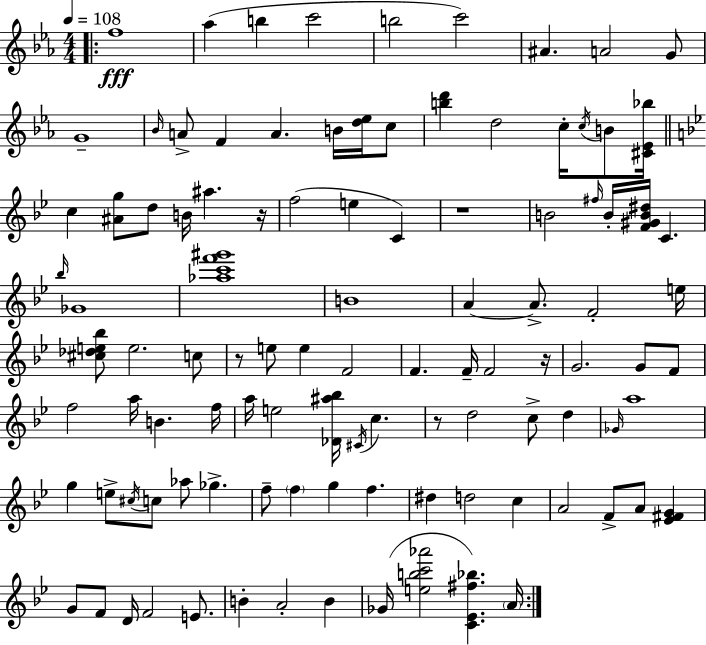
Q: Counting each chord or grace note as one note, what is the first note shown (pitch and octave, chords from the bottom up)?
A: F5